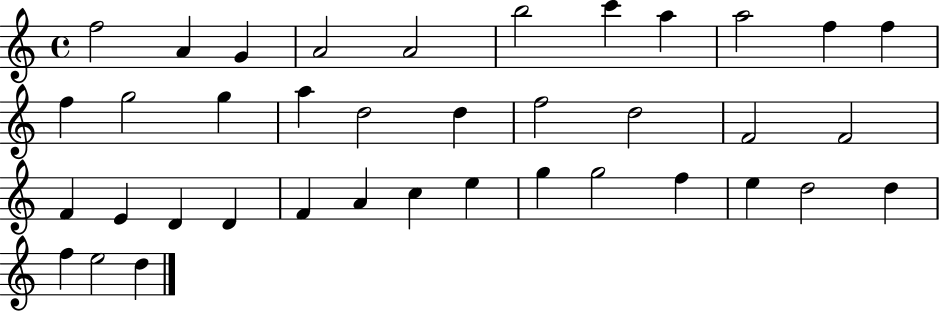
F5/h A4/q G4/q A4/h A4/h B5/h C6/q A5/q A5/h F5/q F5/q F5/q G5/h G5/q A5/q D5/h D5/q F5/h D5/h F4/h F4/h F4/q E4/q D4/q D4/q F4/q A4/q C5/q E5/q G5/q G5/h F5/q E5/q D5/h D5/q F5/q E5/h D5/q